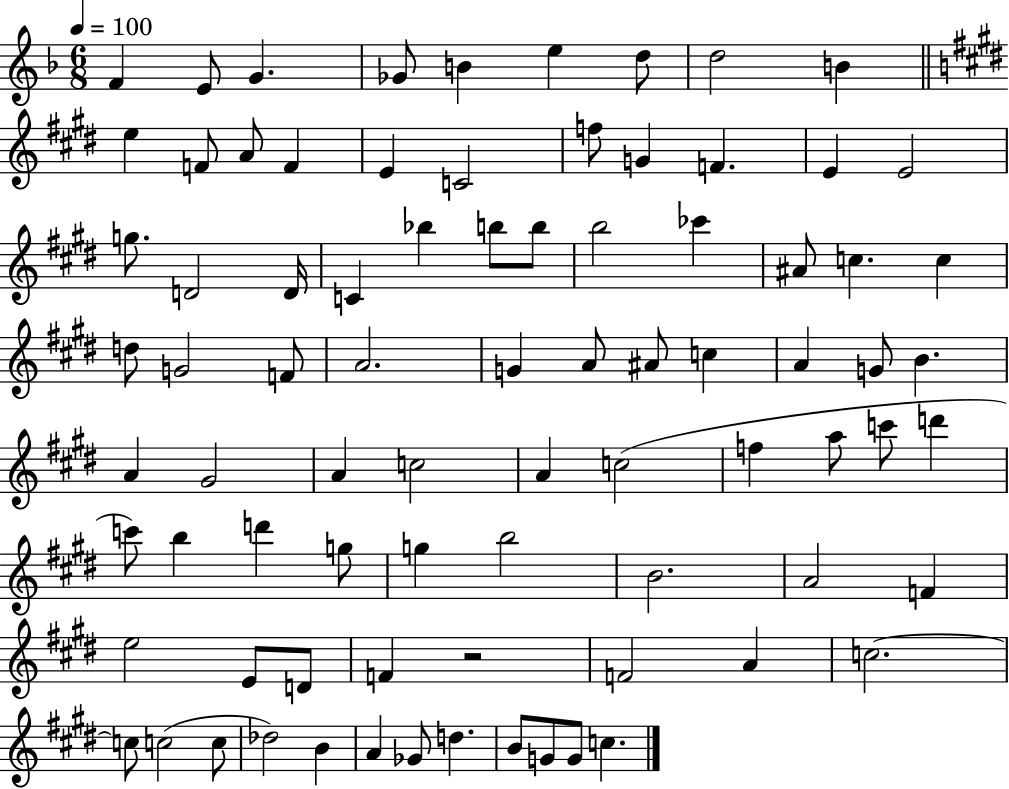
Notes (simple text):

F4/q E4/e G4/q. Gb4/e B4/q E5/q D5/e D5/h B4/q E5/q F4/e A4/e F4/q E4/q C4/h F5/e G4/q F4/q. E4/q E4/h G5/e. D4/h D4/s C4/q Bb5/q B5/e B5/e B5/h Cb6/q A#4/e C5/q. C5/q D5/e G4/h F4/e A4/h. G4/q A4/e A#4/e C5/q A4/q G4/e B4/q. A4/q G#4/h A4/q C5/h A4/q C5/h F5/q A5/e C6/e D6/q C6/e B5/q D6/q G5/e G5/q B5/h B4/h. A4/h F4/q E5/h E4/e D4/e F4/q R/h F4/h A4/q C5/h. C5/e C5/h C5/e Db5/h B4/q A4/q Gb4/e D5/q. B4/e G4/e G4/e C5/q.